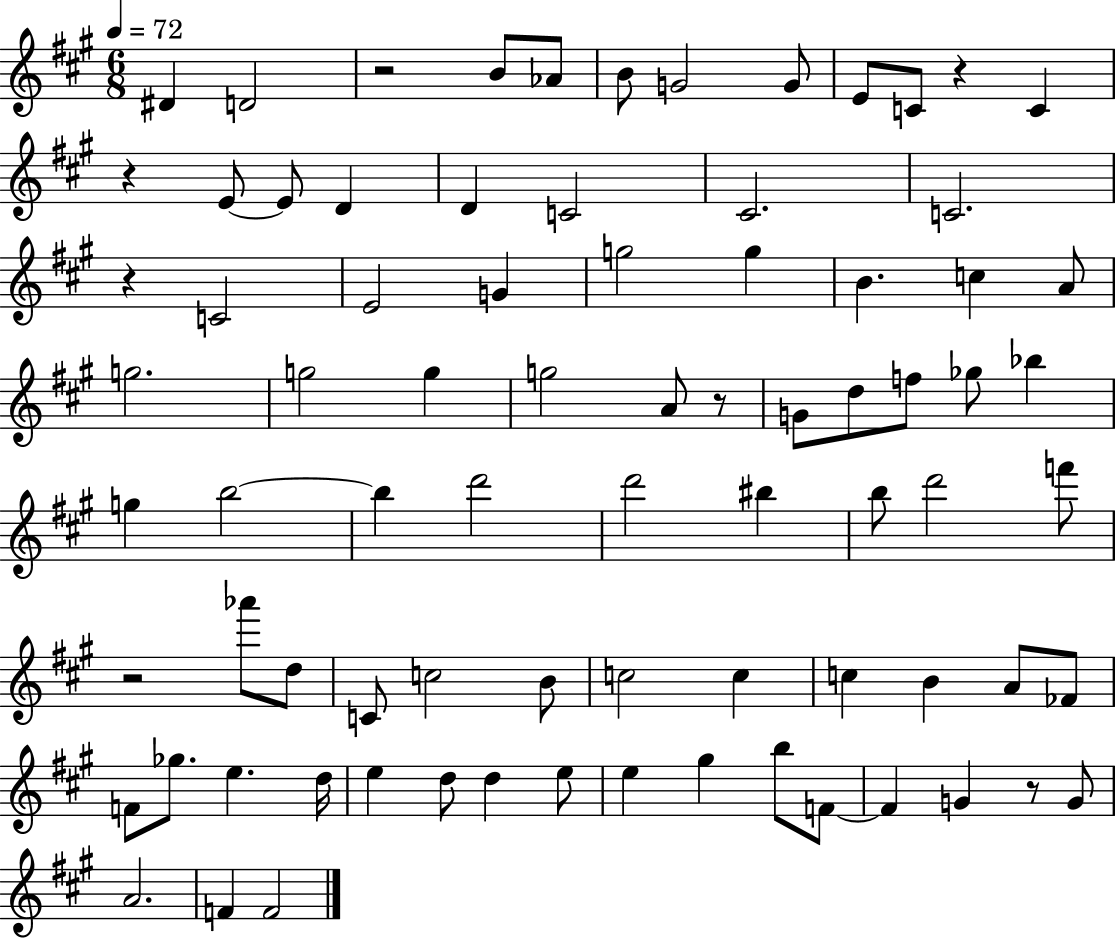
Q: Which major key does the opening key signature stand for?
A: A major